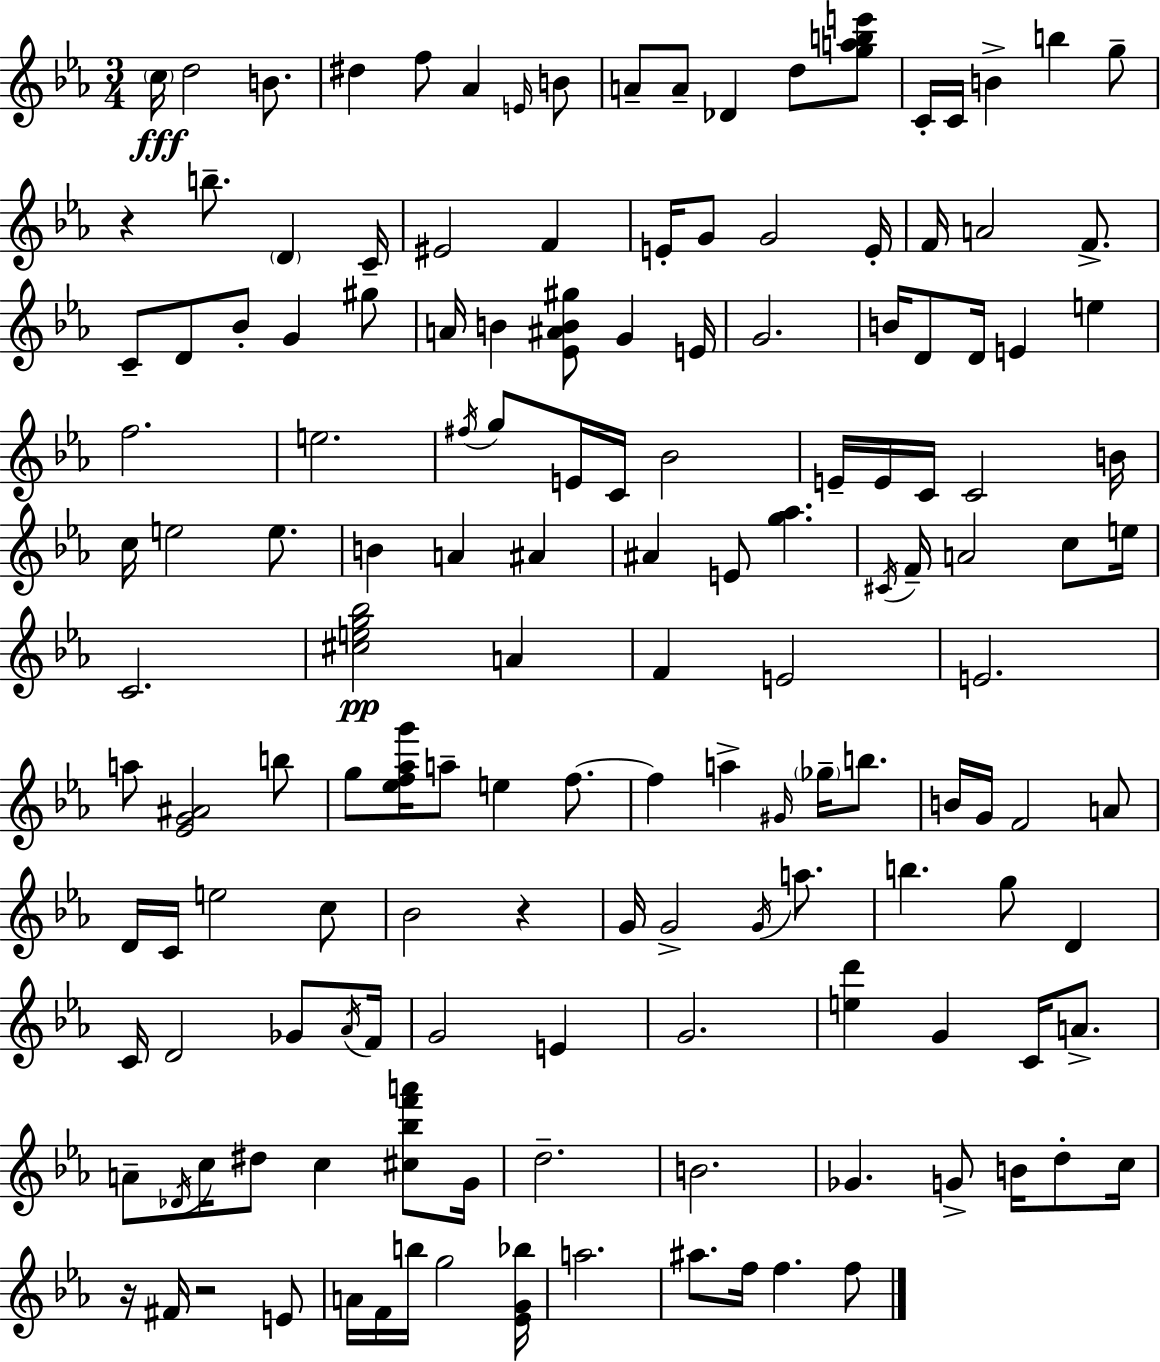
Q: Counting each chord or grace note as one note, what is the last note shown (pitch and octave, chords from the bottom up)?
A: F5